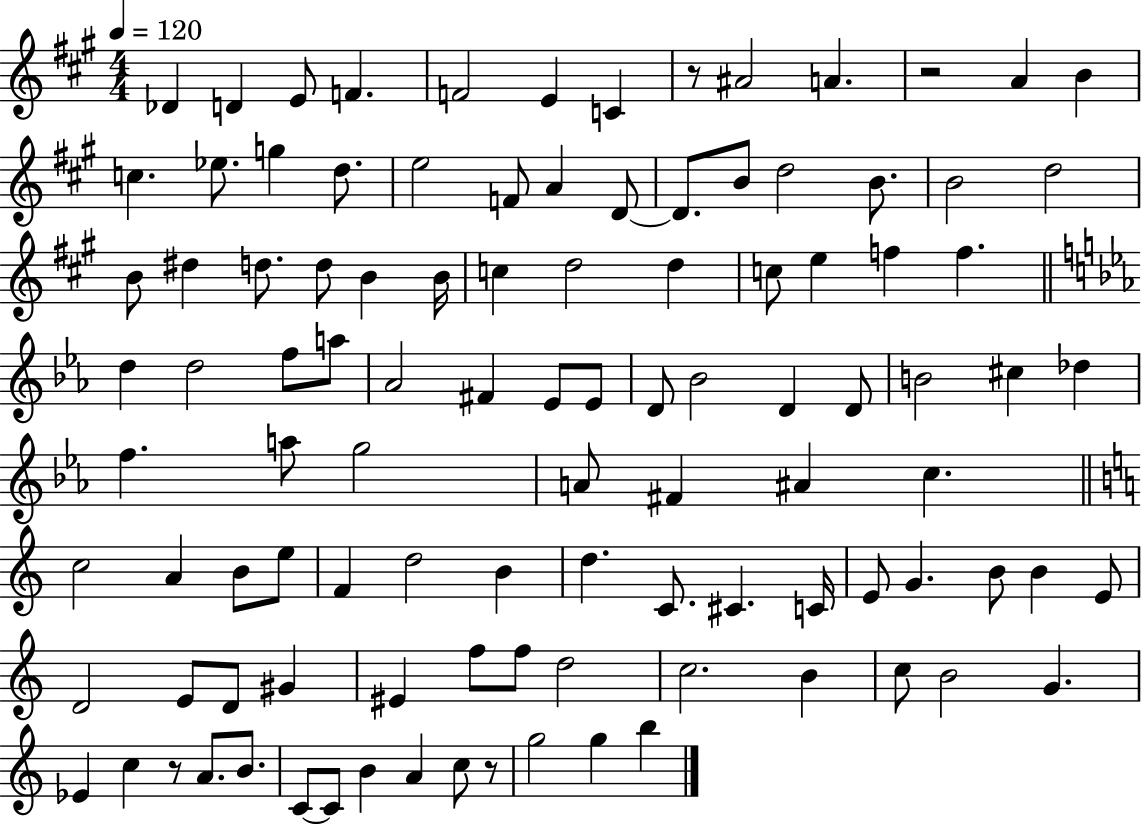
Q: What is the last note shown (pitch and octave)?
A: B5